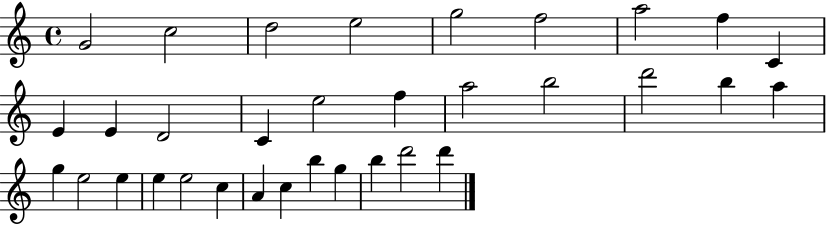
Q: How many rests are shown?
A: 0